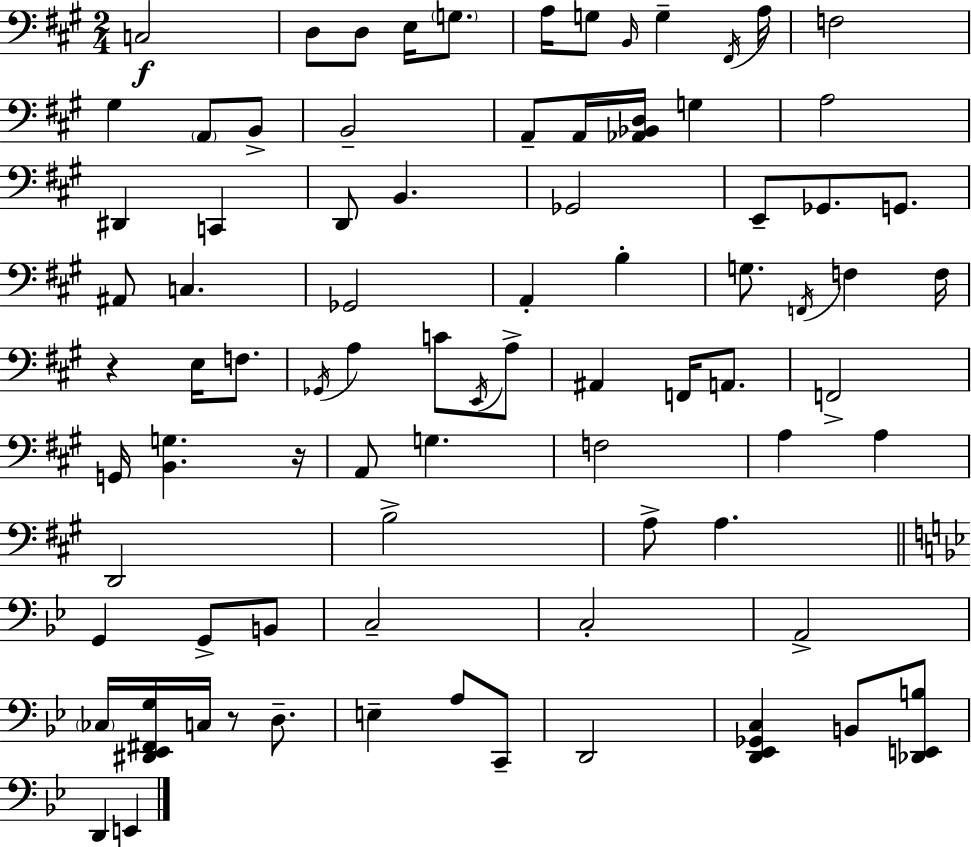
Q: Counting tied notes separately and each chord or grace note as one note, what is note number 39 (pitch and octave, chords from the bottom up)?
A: E3